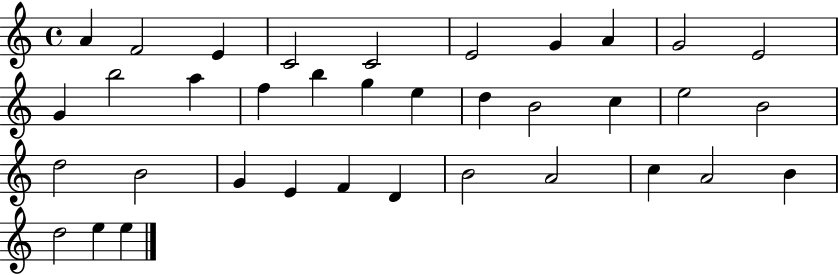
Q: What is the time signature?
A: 4/4